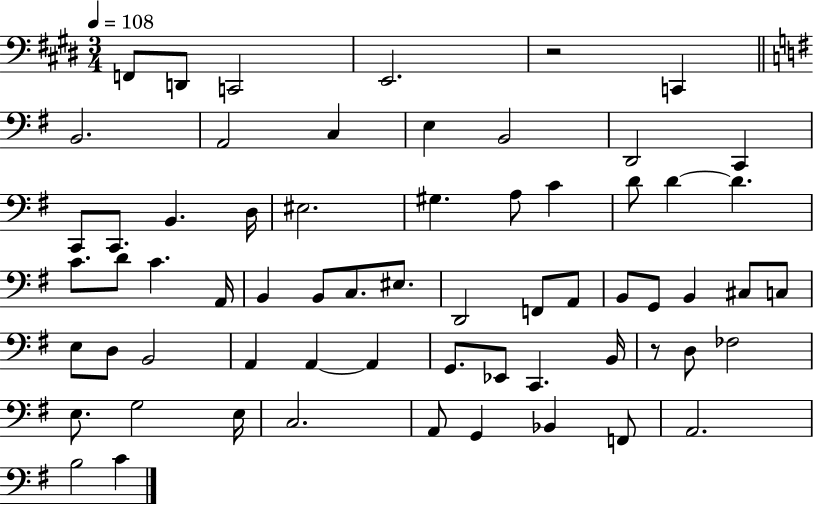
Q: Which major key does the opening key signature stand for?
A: E major